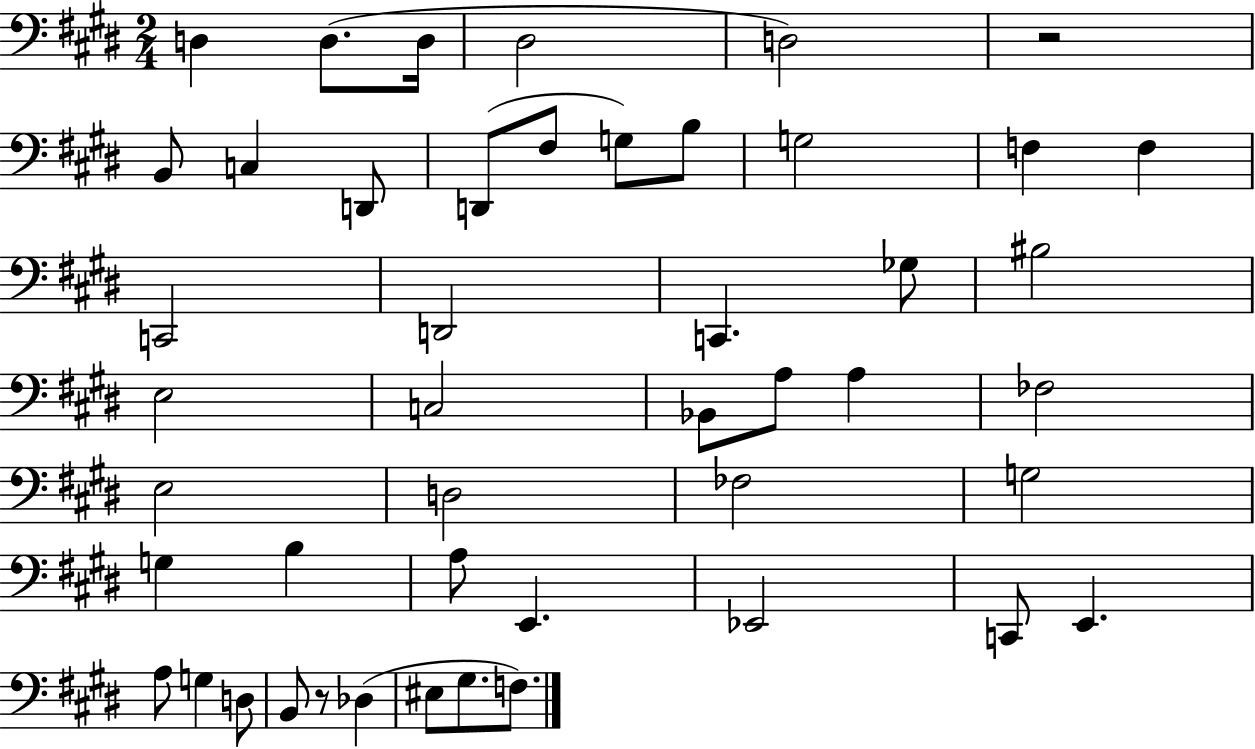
{
  \clef bass
  \numericTimeSignature
  \time 2/4
  \key e \major
  d4 d8.( d16 | dis2 | d2) | r2 | \break b,8 c4 d,8 | d,8( fis8 g8) b8 | g2 | f4 f4 | \break c,2 | d,2 | c,4. ges8 | bis2 | \break e2 | c2 | bes,8 a8 a4 | fes2 | \break e2 | d2 | fes2 | g2 | \break g4 b4 | a8 e,4. | ees,2 | c,8 e,4. | \break a8 g4 d8 | b,8 r8 des4( | eis8 gis8. f8.) | \bar "|."
}